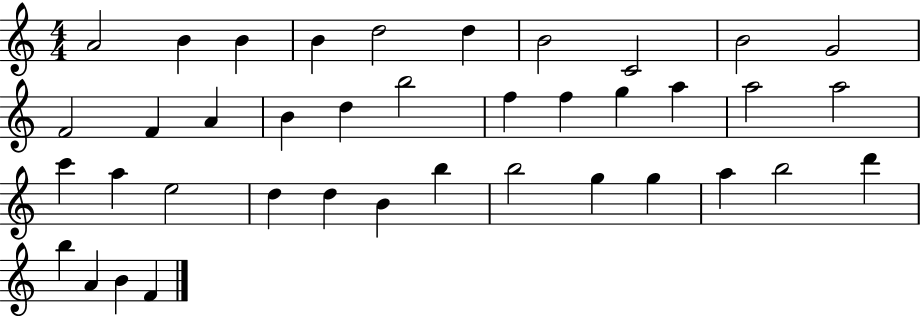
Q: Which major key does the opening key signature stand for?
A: C major